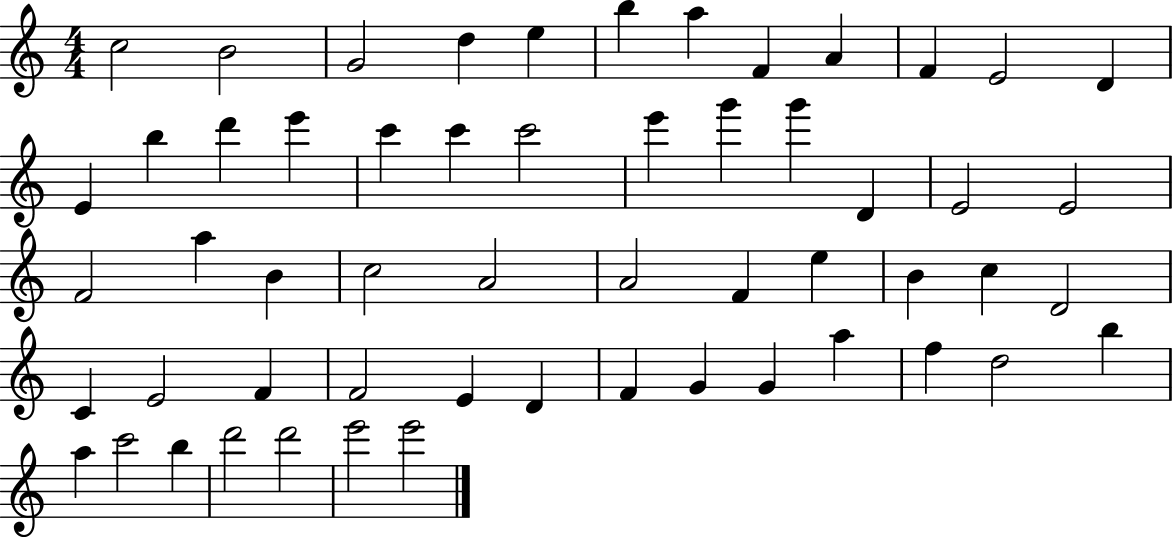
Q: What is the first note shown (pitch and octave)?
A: C5